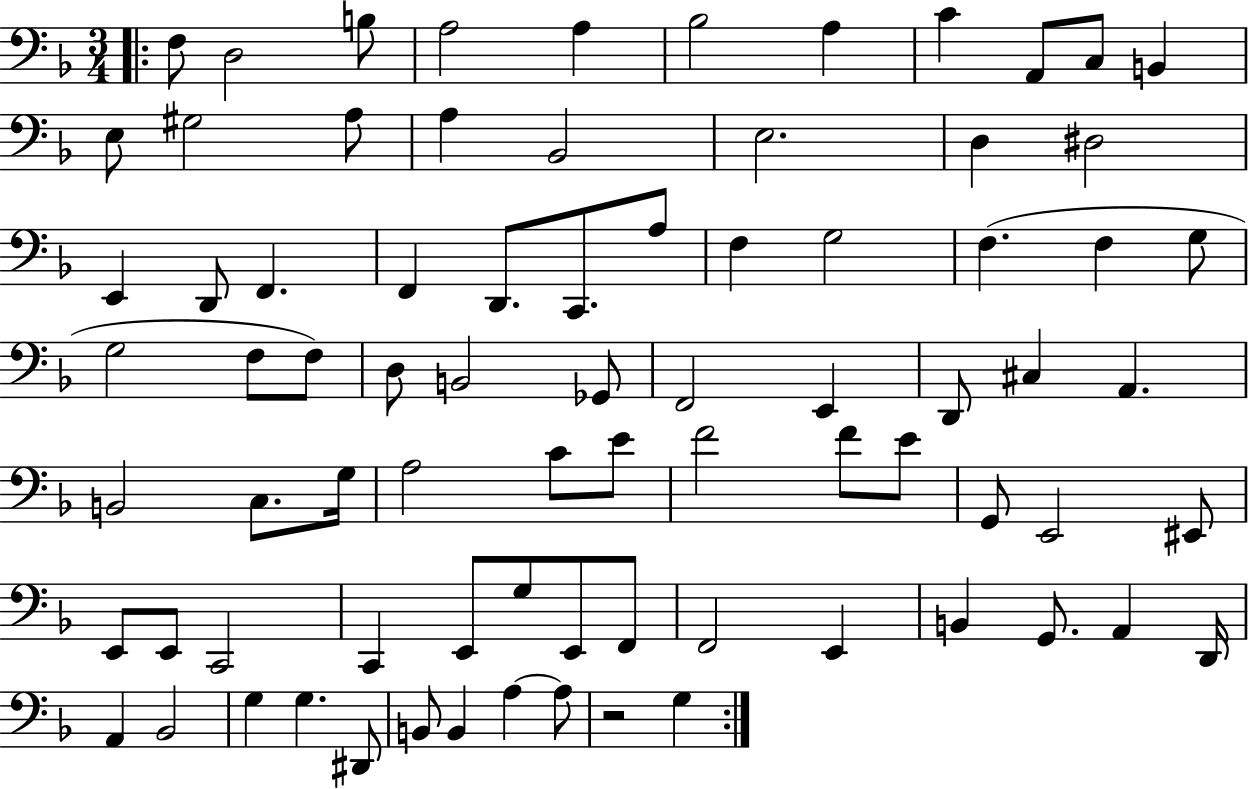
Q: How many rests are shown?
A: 1